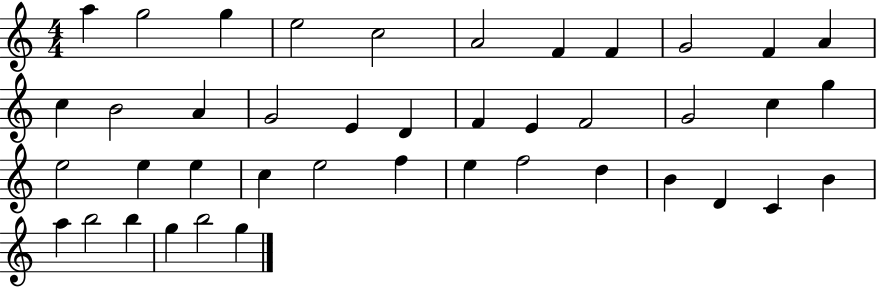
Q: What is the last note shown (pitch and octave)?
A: G5